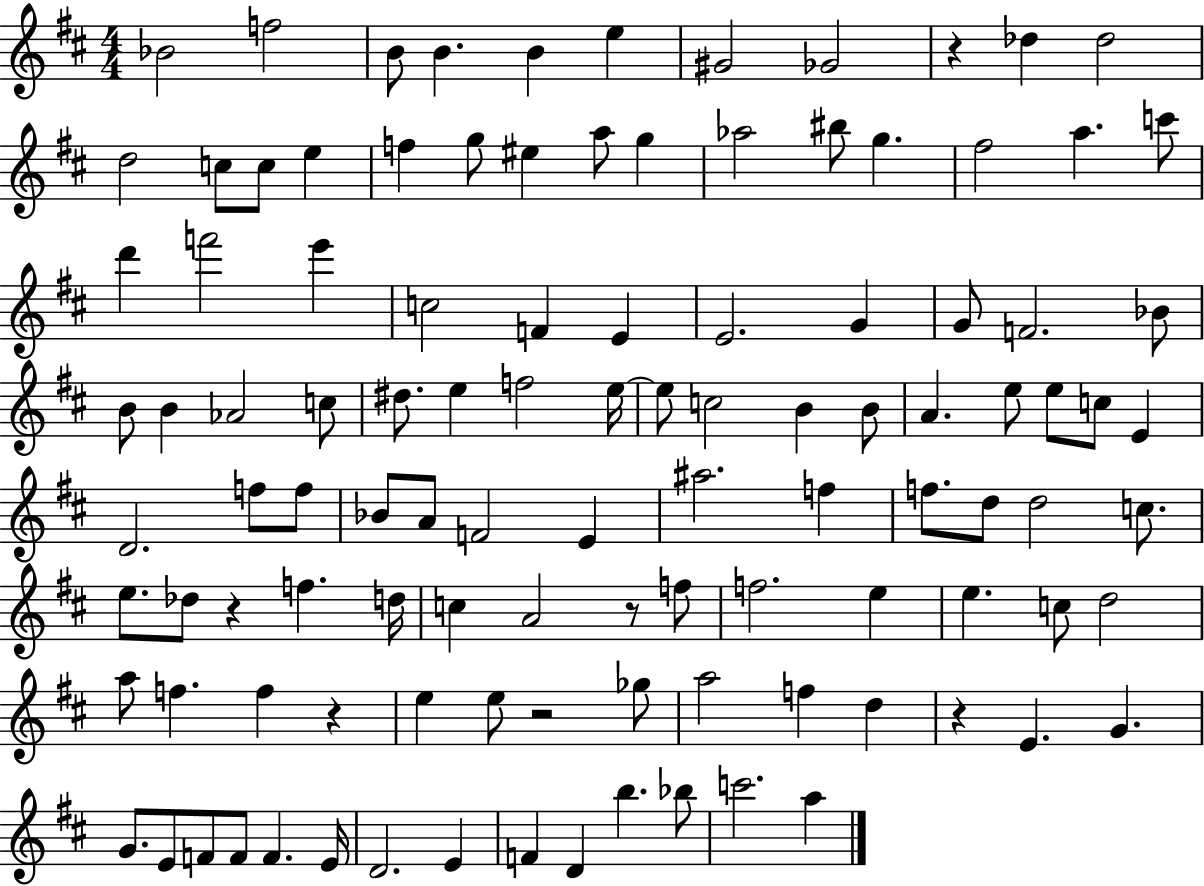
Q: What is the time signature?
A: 4/4